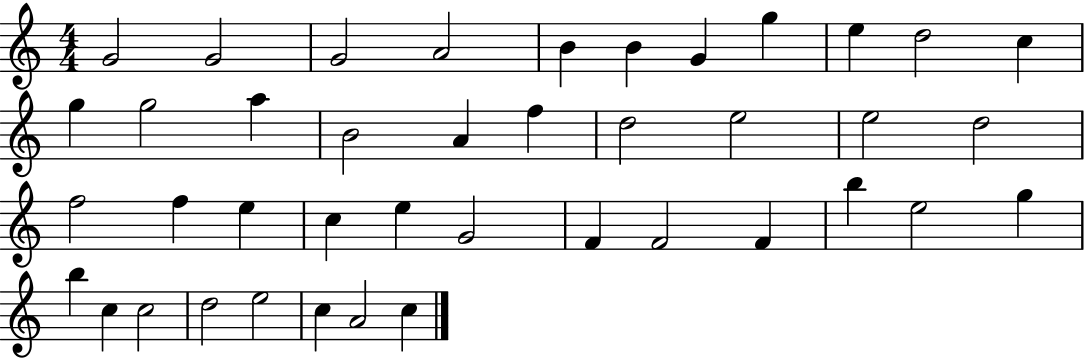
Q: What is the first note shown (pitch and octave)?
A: G4